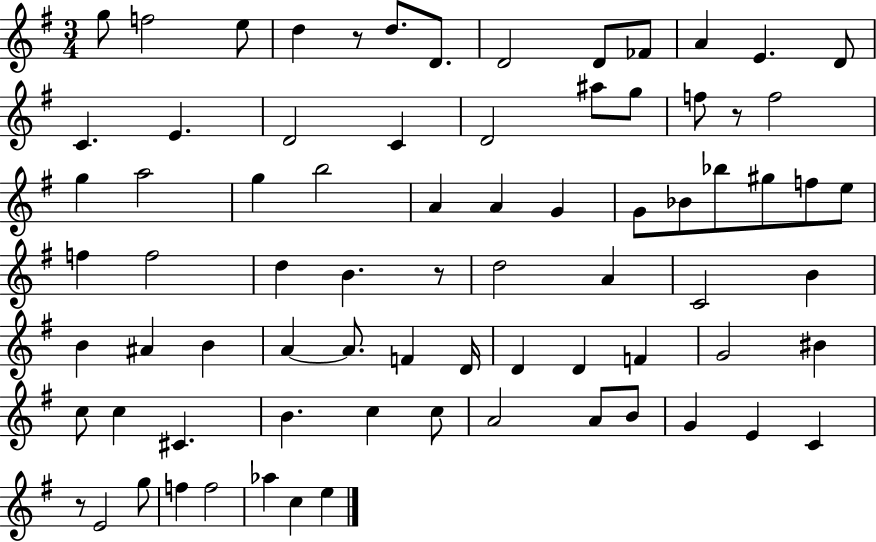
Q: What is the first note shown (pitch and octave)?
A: G5